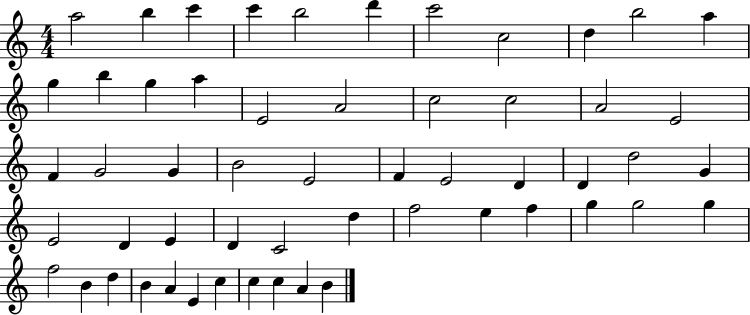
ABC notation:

X:1
T:
M:4/4
L:1/8
K:C
a4 b2 c'2 | c'2 b4 d'2 | c'4 c4 | d2 b4 a2 |
g2 b2 g2 a2 | E4 A4 | c4 c4 | A4 E4 |
F2 G4 G2 | B4 E4 | F2 E4 D2 | D2 d4 G2 |
E4 D2 E2 | D2 C4 d2 | f4 e2 f2 | g2 g4 g2 |
f4 B2 d2 | B2 A2 E2 c2 | c2 c2 A2 B2 |]